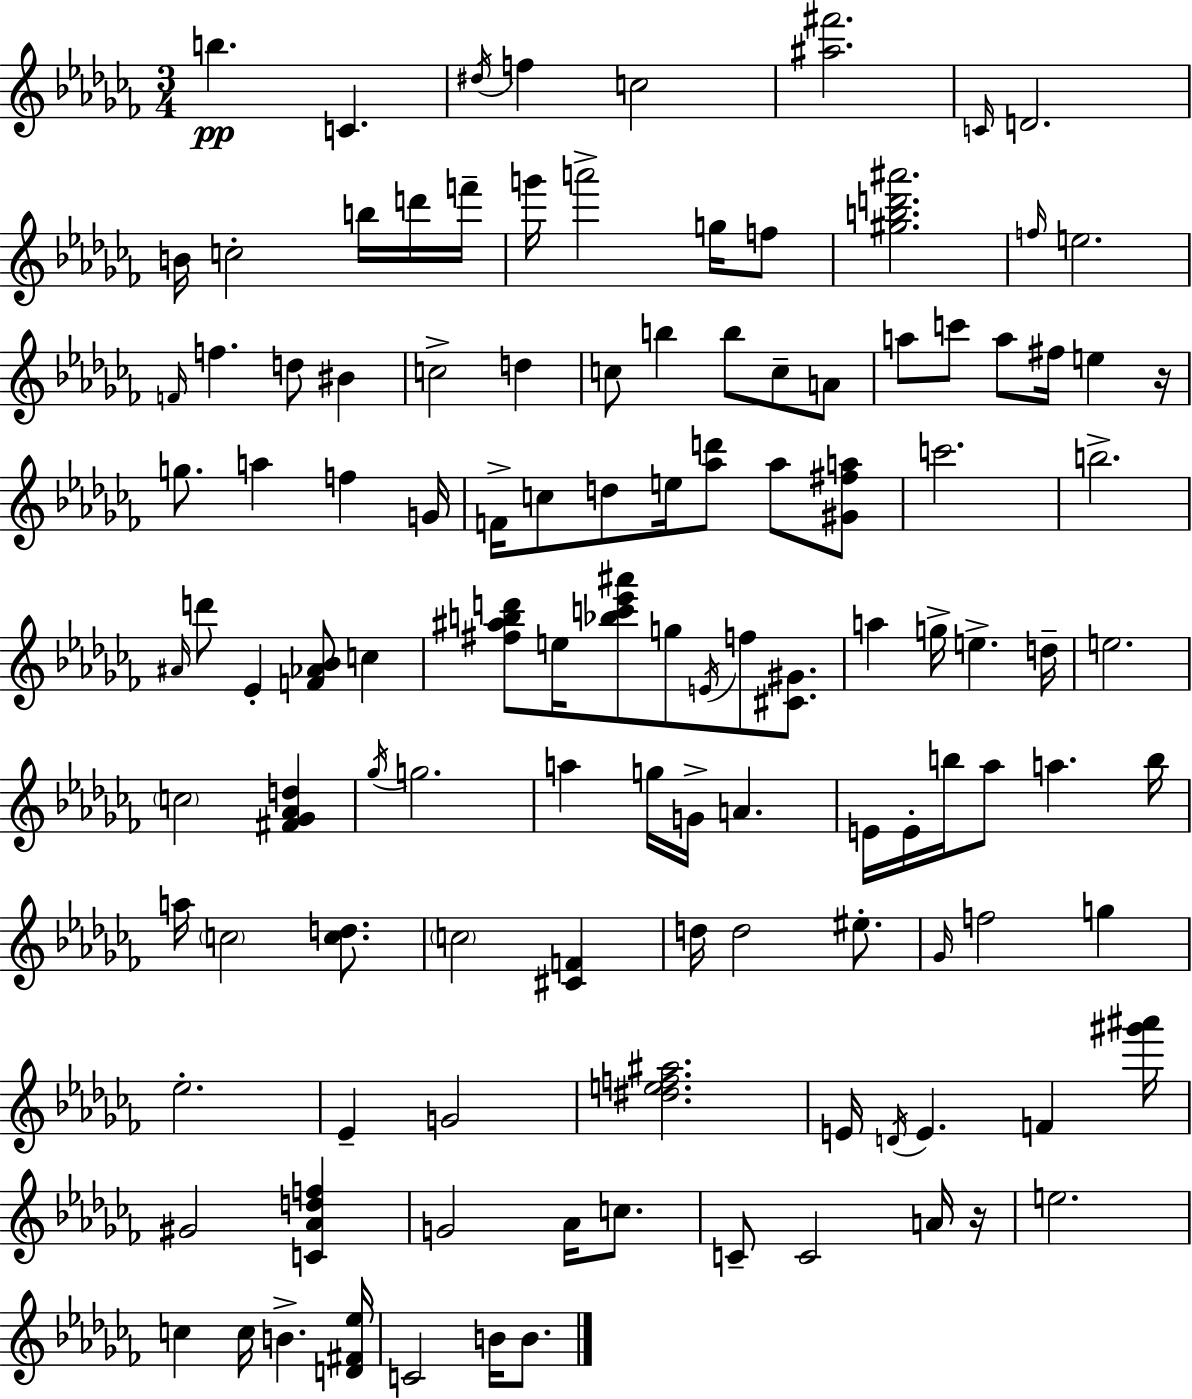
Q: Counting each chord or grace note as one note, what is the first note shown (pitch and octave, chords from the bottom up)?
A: B5